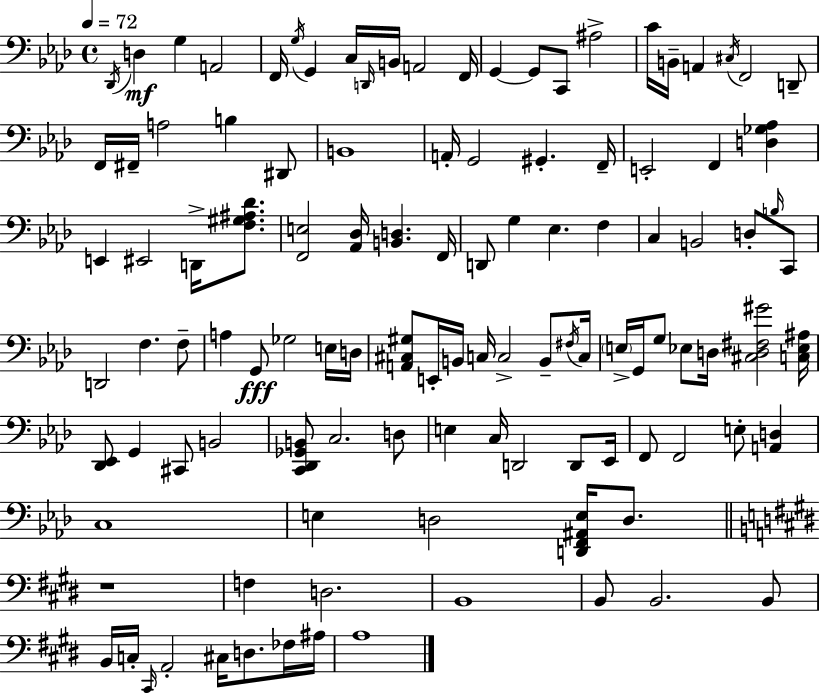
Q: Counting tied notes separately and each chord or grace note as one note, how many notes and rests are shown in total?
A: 112